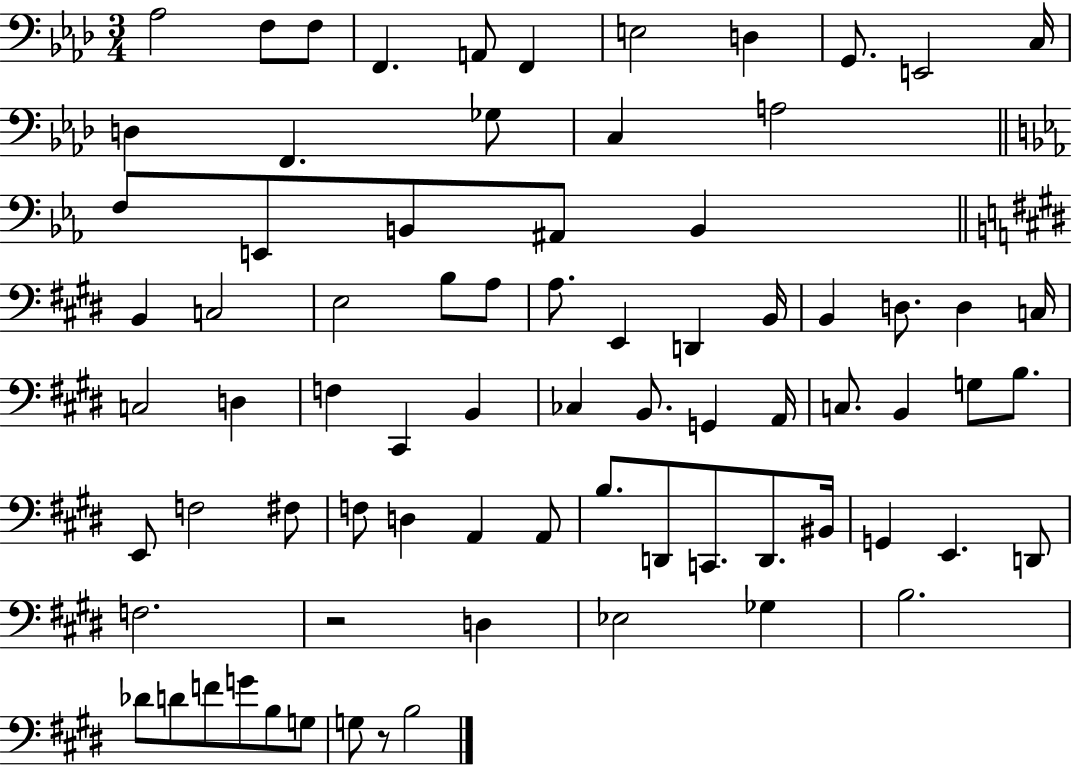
{
  \clef bass
  \numericTimeSignature
  \time 3/4
  \key aes \major
  aes2 f8 f8 | f,4. a,8 f,4 | e2 d4 | g,8. e,2 c16 | \break d4 f,4. ges8 | c4 a2 | \bar "||" \break \key c \minor f8 e,8 b,8 ais,8 b,4 | \bar "||" \break \key e \major b,4 c2 | e2 b8 a8 | a8. e,4 d,4 b,16 | b,4 d8. d4 c16 | \break c2 d4 | f4 cis,4 b,4 | ces4 b,8. g,4 a,16 | c8. b,4 g8 b8. | \break e,8 f2 fis8 | f8 d4 a,4 a,8 | b8. d,8 c,8. d,8. bis,16 | g,4 e,4. d,8 | \break f2. | r2 d4 | ees2 ges4 | b2. | \break des'8 d'8 f'8 g'8 b8 g8 | g8 r8 b2 | \bar "|."
}